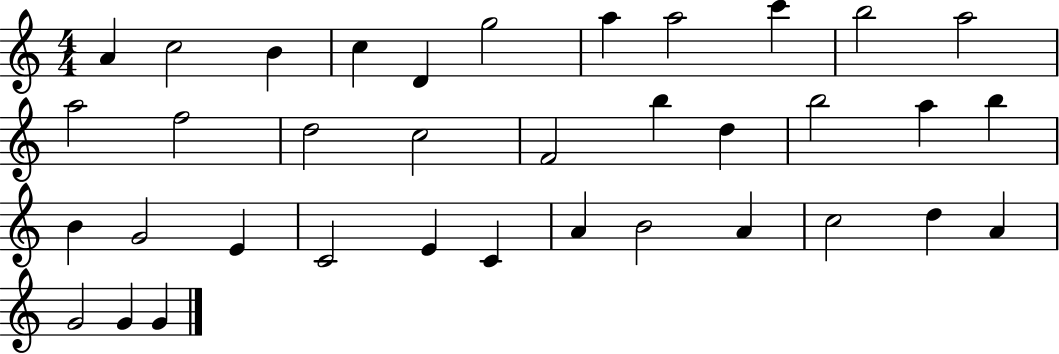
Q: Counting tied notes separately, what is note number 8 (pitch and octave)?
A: A5